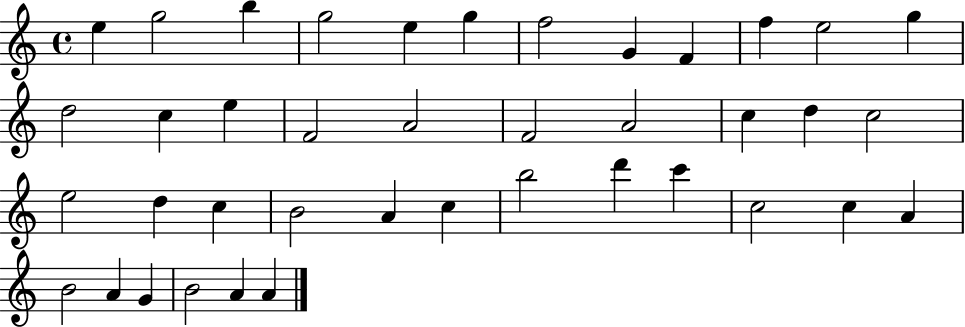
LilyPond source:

{
  \clef treble
  \time 4/4
  \defaultTimeSignature
  \key c \major
  e''4 g''2 b''4 | g''2 e''4 g''4 | f''2 g'4 f'4 | f''4 e''2 g''4 | \break d''2 c''4 e''4 | f'2 a'2 | f'2 a'2 | c''4 d''4 c''2 | \break e''2 d''4 c''4 | b'2 a'4 c''4 | b''2 d'''4 c'''4 | c''2 c''4 a'4 | \break b'2 a'4 g'4 | b'2 a'4 a'4 | \bar "|."
}